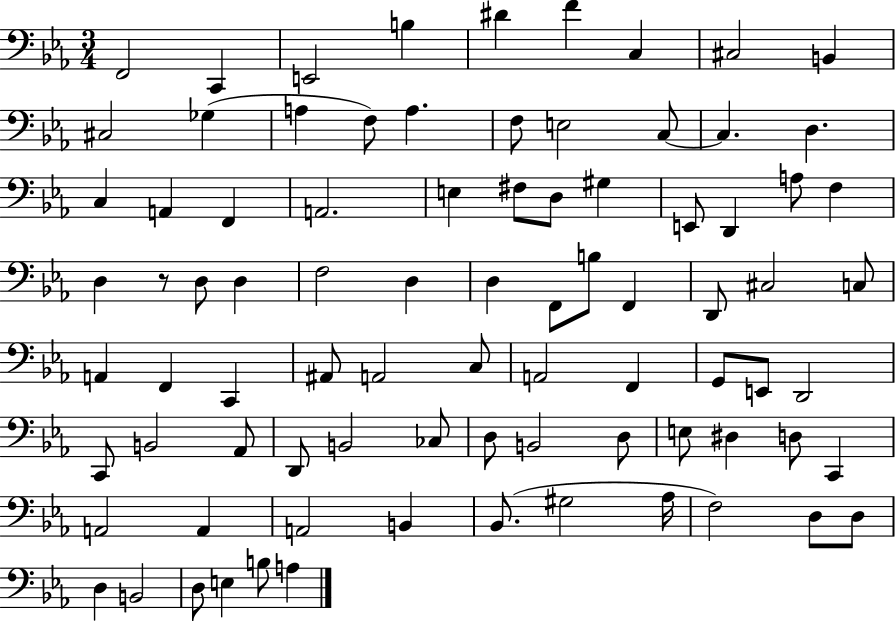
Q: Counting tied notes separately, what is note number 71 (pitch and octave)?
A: B2